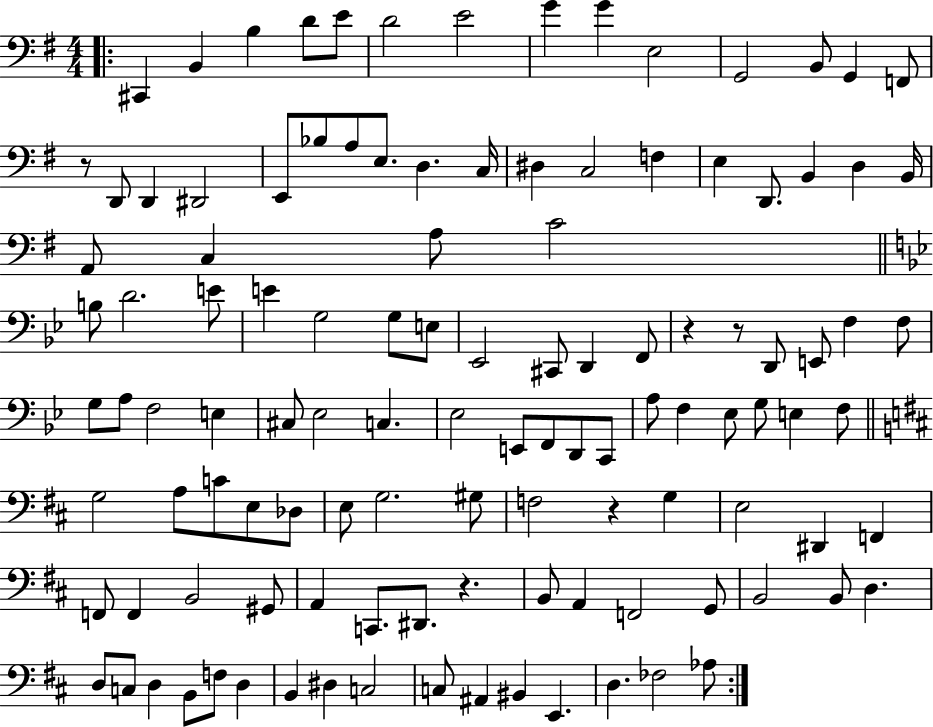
X:1
T:
M:4/4
L:1/8
K:G clef=bass
|: ^C,,2 B,,2 B,2 D E | D4 E4 | G2 G2 E,4 | G,,4 B,, G,,2 =F,, |
z D,, D,,2 ^D,,4 | E,, _B, A, E,3/2 D,3 C,/2 | ^D,2 C,4 =F,2 | E,2 D,,3/2 B,,2 D,2 B,,/2 |
A,, C,2 A, C4 ||
K:Bb clef=bass
=B, D6 =E | =E2 G,4 G, =E, | E,,4 ^C,, D,,2 F,, | z2 z D,, =E,, F,2 F, |
G, A, F,4 =E,2 | ^C, E,4 =C,3 | E,4 =E,, F,, D,, C,, | A, F,2 E, G, =E,2 F, ||
K:D clef=bass
G,4 A, =C E, _D, | E, G,6 ^G, | =F,4 z2 G,2 | E,4 ^D,,2 =F,,2 |
=F,, =F,,2 B,,4 ^G,, | A,,2 =C,,3/2 ^D,,3/2 z3 | B,, A,,2 =F,,4 G,, | B,,4 B,, D,3 |
D, =C, D,2 B,, =F, D,2 | B,,2 ^D,2 =C,4 | =C, ^A,,2 ^B,,2 E,,3 | D,3 _F,4 _A, :|